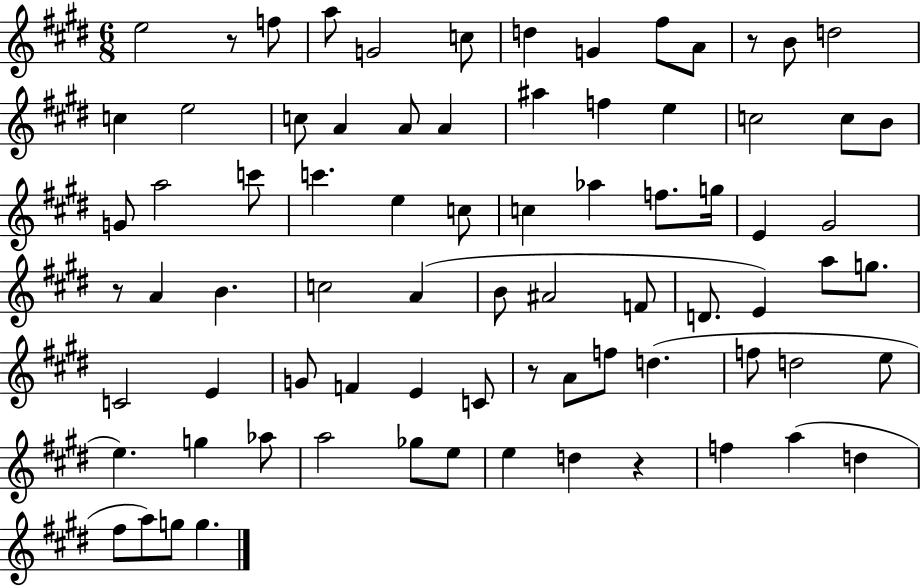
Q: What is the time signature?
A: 6/8